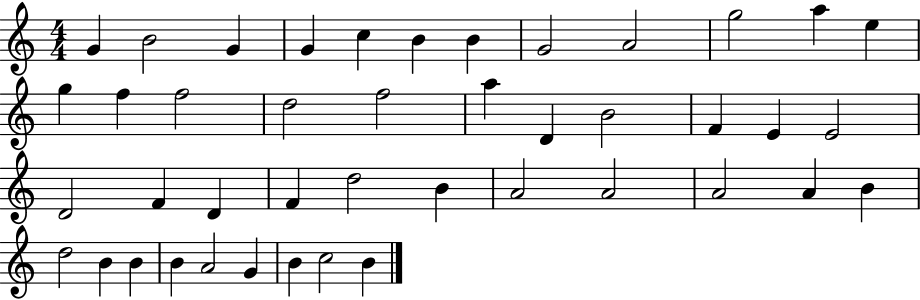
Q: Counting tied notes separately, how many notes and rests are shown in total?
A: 43